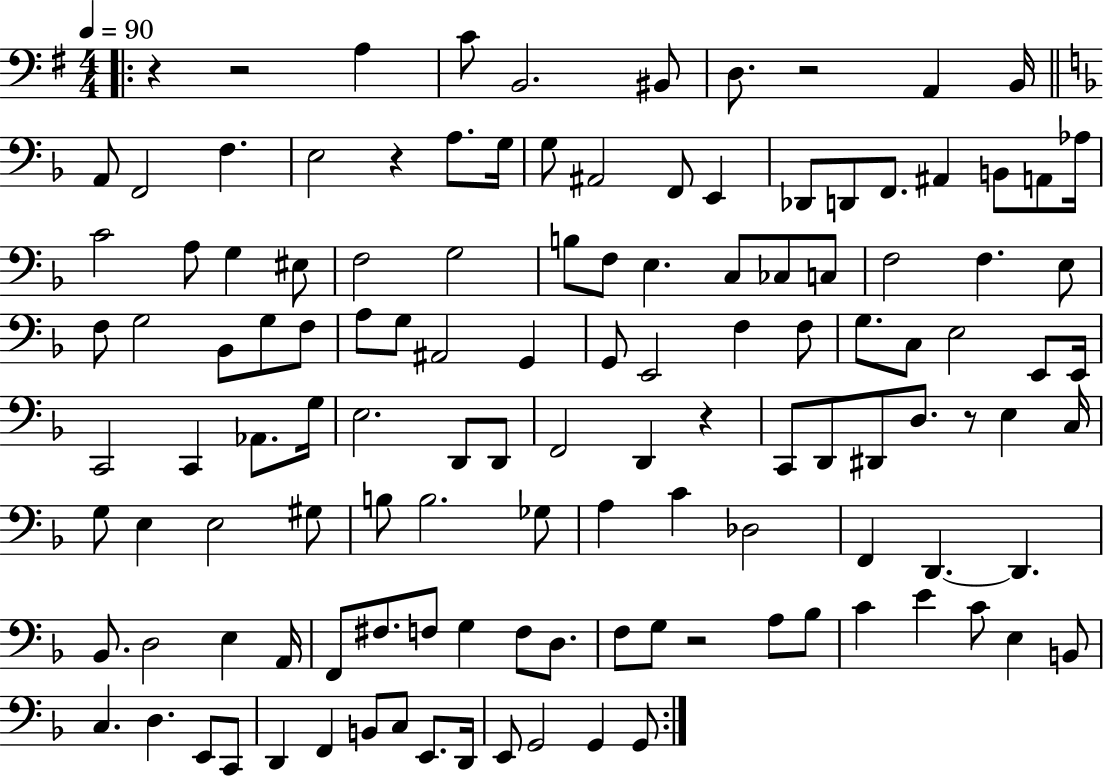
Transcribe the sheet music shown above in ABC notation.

X:1
T:
M:4/4
L:1/8
Q:1/4=90
K:G clef=bass
|: z2 z4 A,2 | C B,,6 ^B,, | D,3/2 z4 A,,2 B,,/2 ||
K:F clef=bass
A,, F,,4 F,3 | E,4 z2 A,3/2 G,/2 | G, ^A,,4 F,, E,,2 | _D,, =D,, F,,3/2 ^A,,2 =B,, =A,, _A,/2 |
C4 A, G,2 ^E, | F,4 G,4 | =B, F, E,3 C, _C, =C, | F,4 F,3 E, |
F, G,4 B,, G, F, | A, G, ^A,,4 G,,2 | G,, E,,4 F,2 F, | G,3/2 C, E,4 E,, E,,/2 |
C,,4 C,,2 _A,,3/2 G,/2 | E,6 D,, D,, | F,,4 D,,2 z2 | C,, D,, ^D,, =D,3/2 z E,2 C,/2 |
G, E,2 E,4 ^G, | =B, =B,6 _G, | A,2 C2 _D,4 | F,,2 D,,3- D,,3 |
B,,3/2 D,4 E,2 A,,/2 | F,, ^F,3/2 =F, G,2 =F, D,3/2 | F, G, z4 A, B, | C2 E2 C E,2 =B,, |
C,3 D,3 E,, C,, | D,,2 F,,2 =B,, C, E,,3/2 D,,/2 | E,, G,,4 G,,2 G,, :|